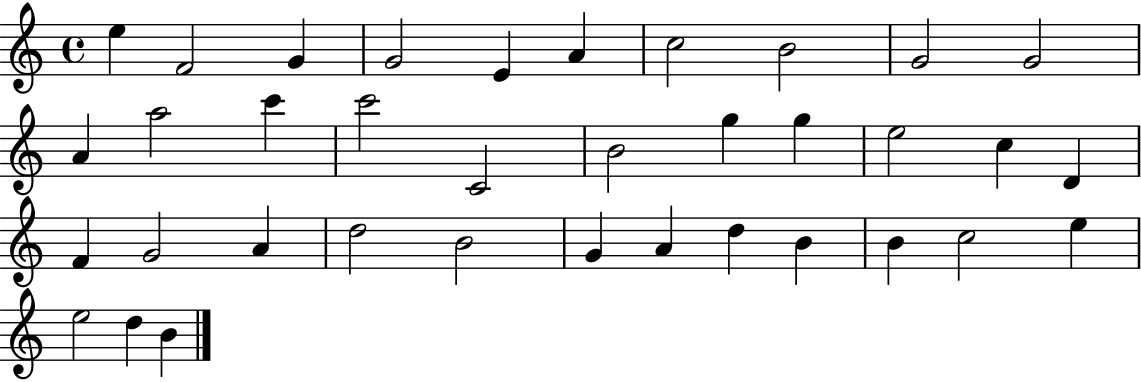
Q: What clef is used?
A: treble